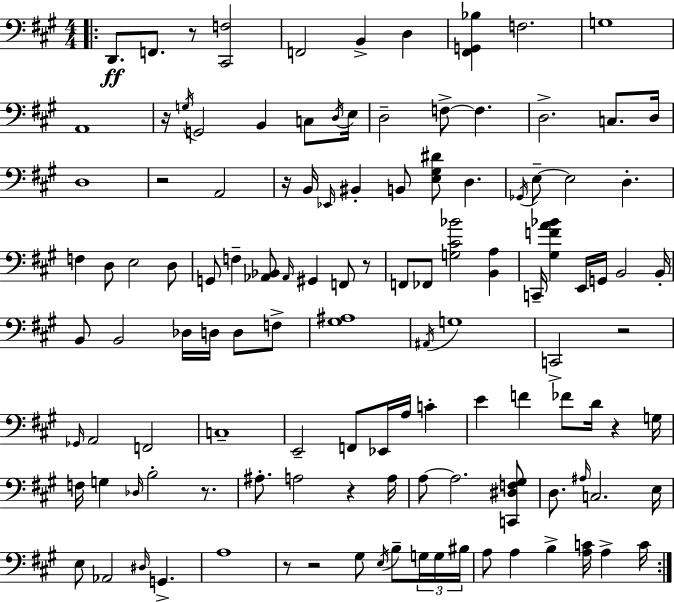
D2/e. F2/e. R/e [C#2,F3]/h F2/h B2/q D3/q [F#2,G2,Bb3]/q F3/h. G3/w A2/w R/s {G3/s} G2/h B2/q C3/e {D3/s} E3/s D3/h F3/e F3/q. D3/h. C3/e. D3/s D3/w R/h A2/h R/s B2/s {Eb2/s} B#2/q B2/e [E3,G#3,D#4]/e D3/q. {Gb2/s} E3/e E3/h D3/q. F3/q D3/e E3/h D3/e G2/e F3/q [Ab2,Bb2]/e {Ab2/s} G#2/q F2/e R/e F2/e Fb2/e [G3,C#4,Bb4]/h [B2,A3]/q C2/s [G#3,F4,A4,Bb4]/q E2/s G2/s B2/h B2/s B2/e B2/h Db3/s D3/s D3/e F3/e [G#3,A#3]/w {A#2/s} G3/w C2/h R/h {Gb2/s} A2/h F2/h C3/w E2/h F2/e Eb2/s A3/s C4/q E4/q F4/q Fb4/e D4/s R/q G3/s F3/s G3/q {Db3/s} B3/h R/e. A#3/e. A3/h R/q A3/s A3/e A3/h. [C2,D#3,F3,G#3]/e D3/e. {A#3/s} C3/h. E3/s E3/e Ab2/h {D#3/s} G2/q. A3/w R/e R/h G#3/e {E3/s} B3/e 3(G3/s G3/s B#3/s) A3/e A3/q B3/q [A3,C4]/s A3/q C4/s